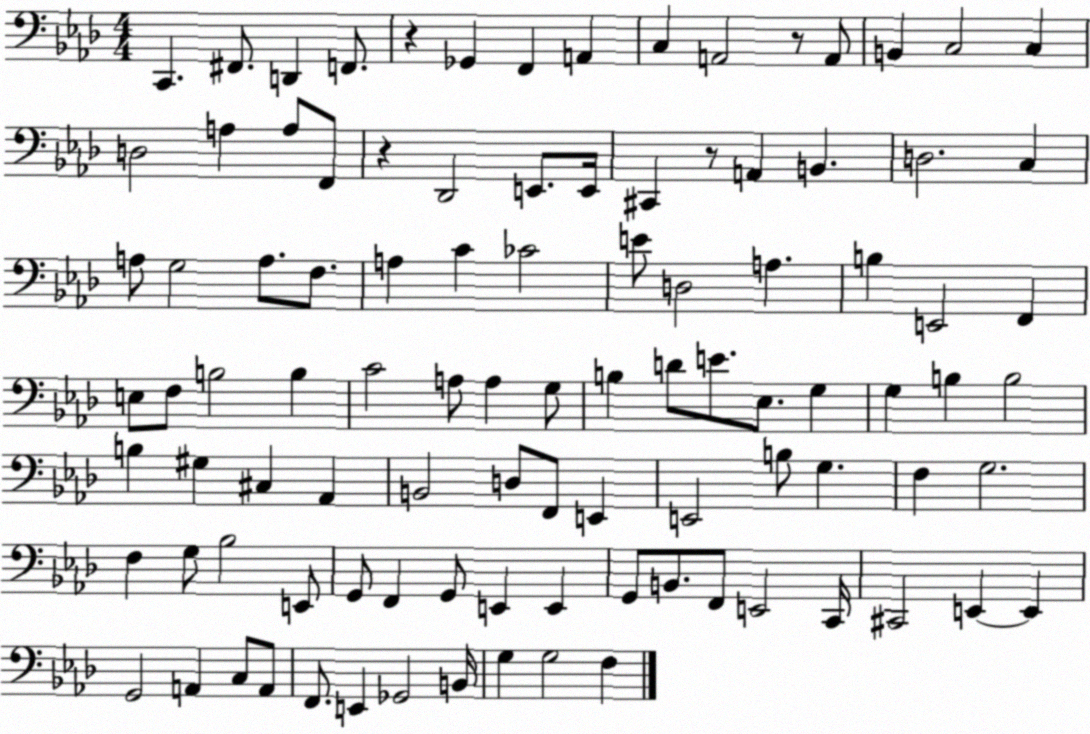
X:1
T:
M:4/4
L:1/8
K:Ab clef=bass
C,,3 ^F,,3/2 =D,,2 =F,,3/2 | z2 _G,,2 F,,2 =A,,2 | C,2 =A,,4 z =A,, | =B,,2 C,4 C,2 |
=D,4 =A,2 =A, F,, | z2 D,,4 =E,,3/2 =E,,/2 | ^C,,2 z =A,,2 =B,,3 | =D,6 C,2 |
=A, G,4 =A,3/2 F,3/2 | =A,2 C2 _C4 | =E =D,4 =A,3 | =B,2 =E,,4 F,,2 |
=E, F, =B,4 =B,2 | C4 =A, =A,2 G, | =B,2 =D =E3/2 _E,3/2 G,2 | G,2 =B,2 =B,4 |
=B,2 ^G,2 ^C,2 A,,2 | =B,,4 =D, F,, =E,,2 | =E,,4 =B, G,3 | F,2 G,6 |
F,2 G, B,4 =E,, | G,, F,,2 G,, =E,,2 =E,,2 | G,, =B,,3/2 F,, =E,,4 C,,/2 | ^C,,4 =E,,2- =E,,2 |
G,,4 =A,,2 C, =A,, | F,,3/2 =E,,2 _G,,4 =B,,/2 | G,2 G,4 F,2 |]